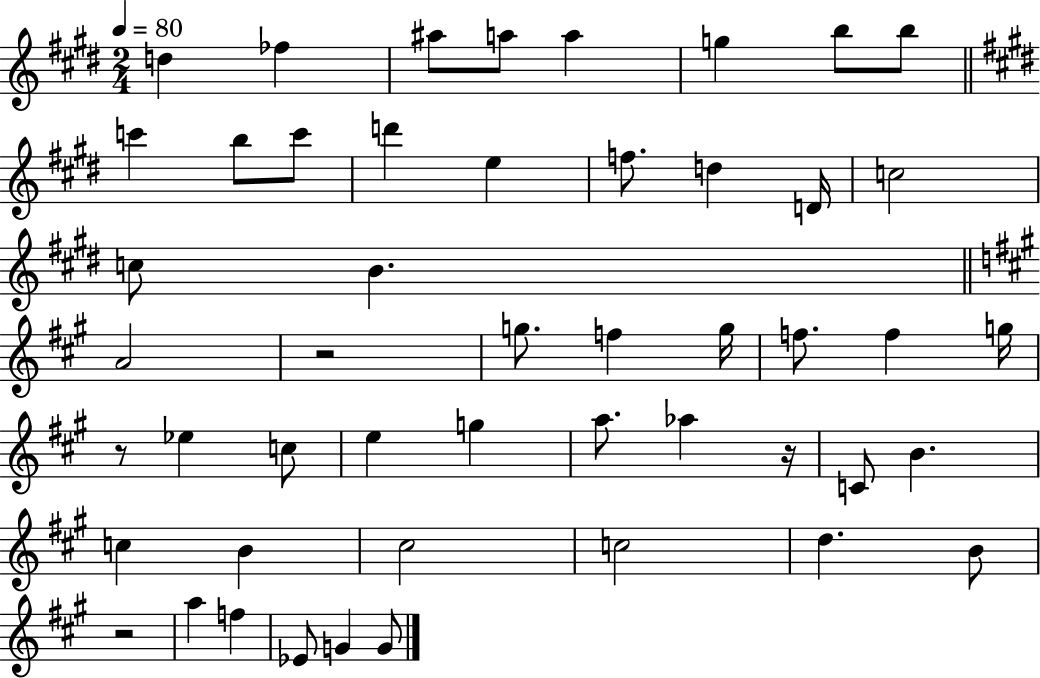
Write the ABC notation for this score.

X:1
T:
M:2/4
L:1/8
Q:1/4=80
K:E
=d2 _f2 | ^a =a =a2 | =g2 b b ||
K:E
=c'2 b =c' | =d'2 e2 | =f3/2 =d2 =D/2 | =c4 |
=c B3 ||
K:A
A4 | z4 | =g3/2 =f2 =g/2 | =f3/2 =f2 =g/2 |
z _e2 =c | e2 =g2 | a3/2 _a2 z/2 | =C B3 |
=c2 B2 | c4 | =c4 | d3 B |
z4 | a2 =f2 | _E =G2 =G |]